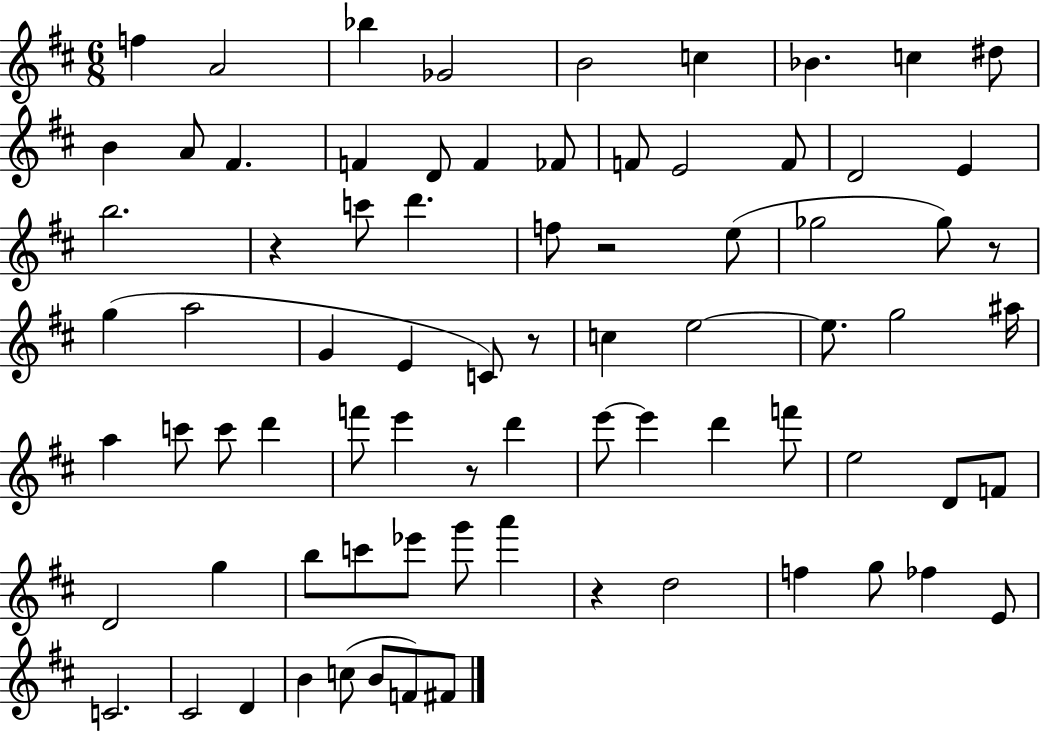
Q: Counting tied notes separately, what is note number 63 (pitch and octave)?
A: Fb5